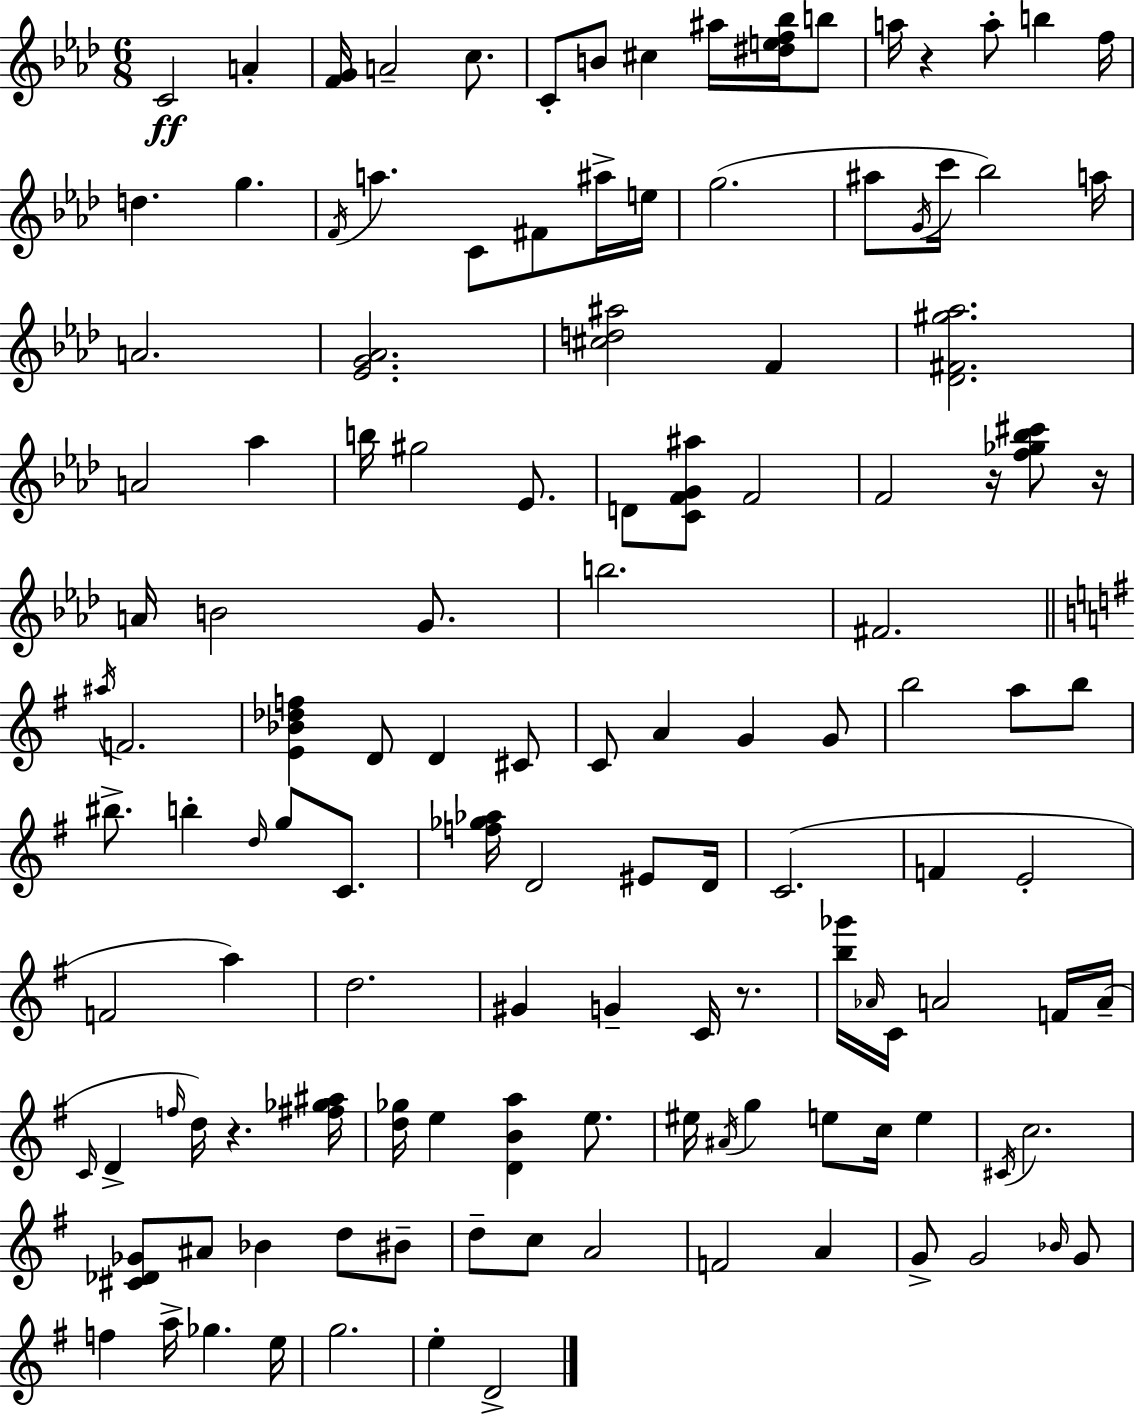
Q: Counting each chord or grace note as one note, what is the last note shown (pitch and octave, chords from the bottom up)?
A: D4